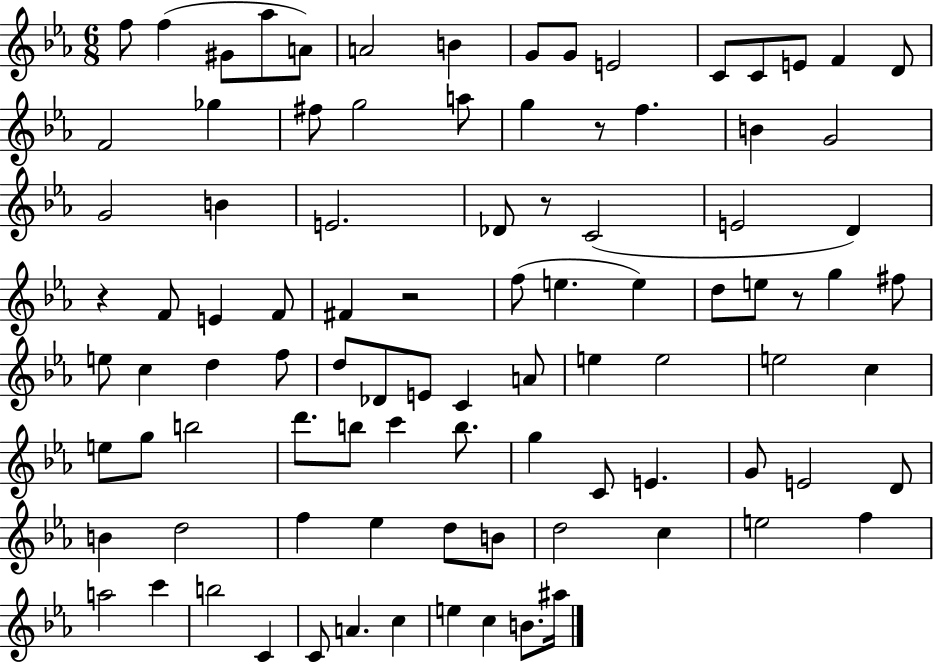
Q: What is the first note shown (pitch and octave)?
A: F5